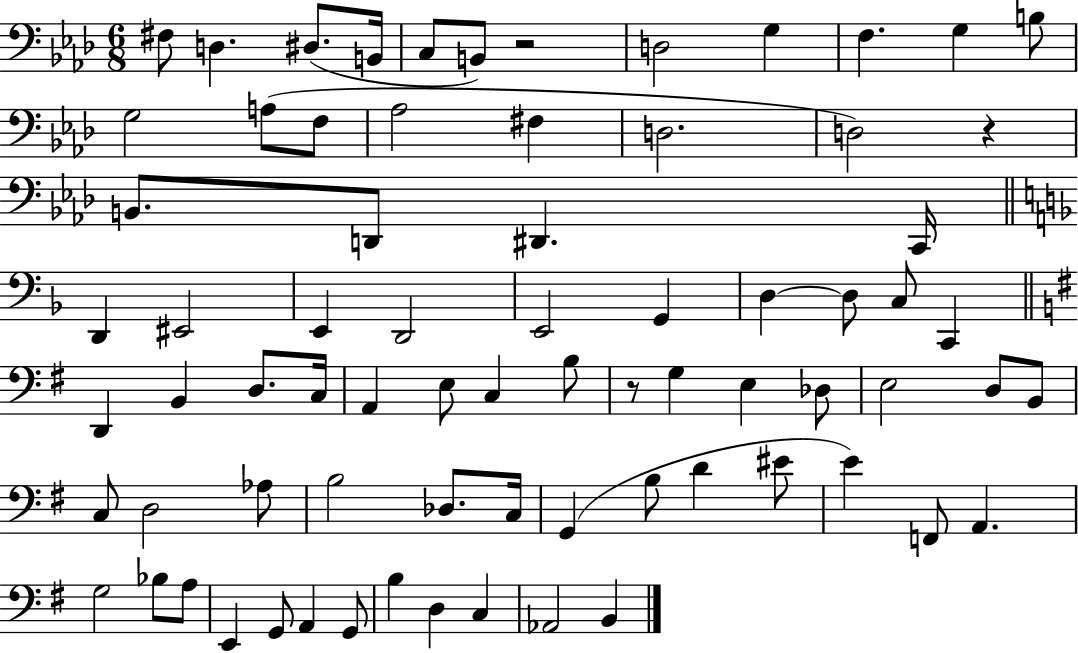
{
  \clef bass
  \numericTimeSignature
  \time 6/8
  \key aes \major
  fis8 d4. dis8.( b,16 | c8 b,8) r2 | d2 g4 | f4. g4 b8 | \break g2 a8( f8 | aes2 fis4 | d2. | d2) r4 | \break b,8. d,8 dis,4. c,16 | \bar "||" \break \key f \major d,4 eis,2 | e,4 d,2 | e,2 g,4 | d4~ d8 c8 c,4 | \break \bar "||" \break \key e \minor d,4 b,4 d8. c16 | a,4 e8 c4 b8 | r8 g4 e4 des8 | e2 d8 b,8 | \break c8 d2 aes8 | b2 des8. c16 | g,4( b8 d'4 eis'8 | e'4) f,8 a,4. | \break g2 bes8 a8 | e,4 g,8 a,4 g,8 | b4 d4 c4 | aes,2 b,4 | \break \bar "|."
}